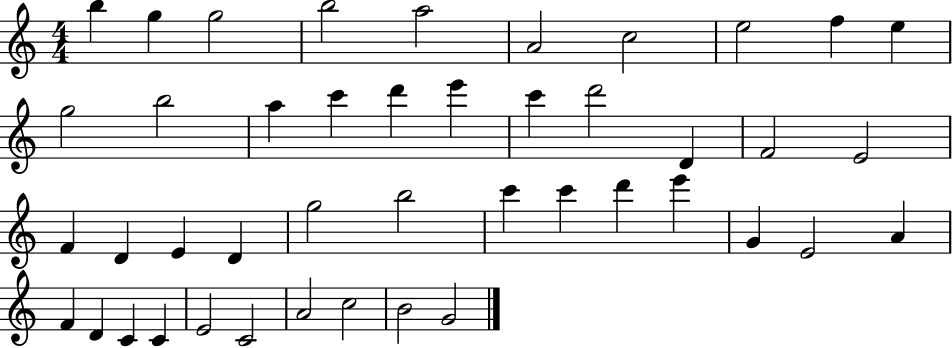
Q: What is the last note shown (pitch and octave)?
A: G4